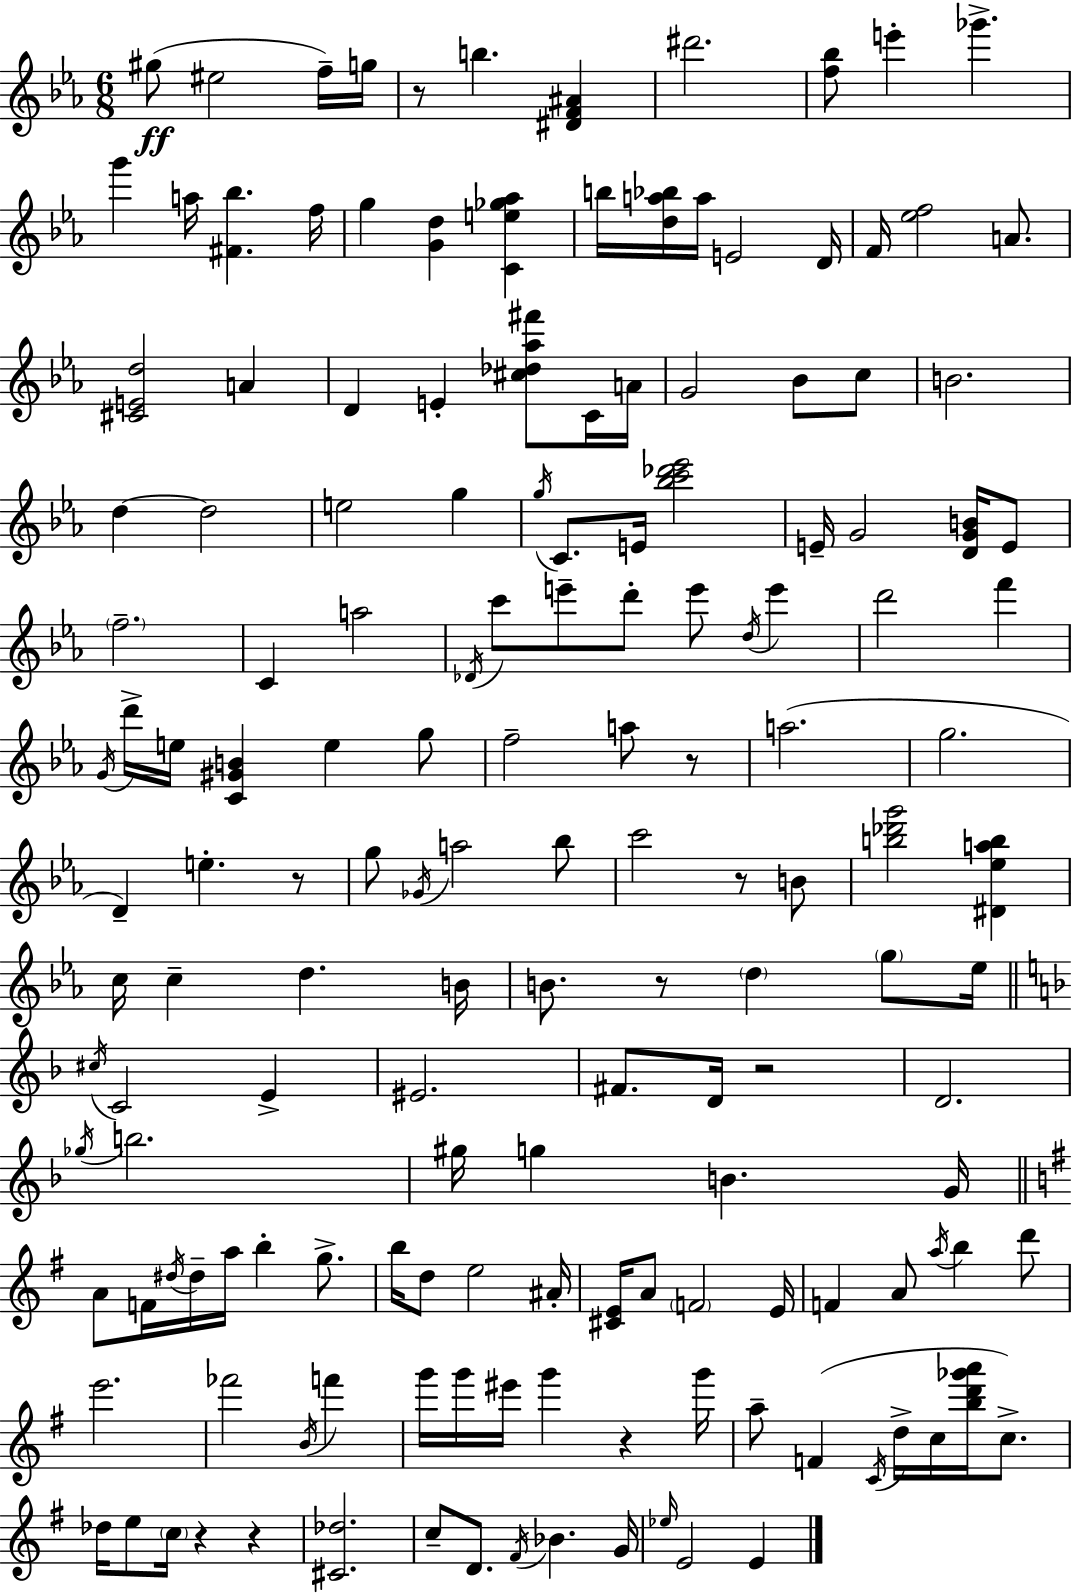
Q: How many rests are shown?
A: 9